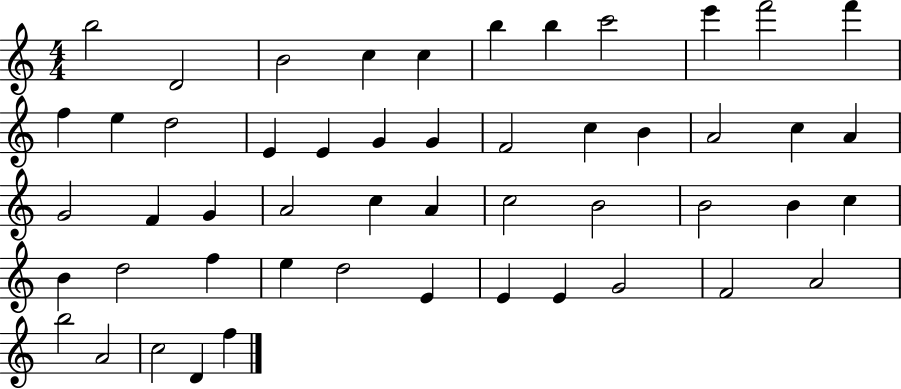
B5/h D4/h B4/h C5/q C5/q B5/q B5/q C6/h E6/q F6/h F6/q F5/q E5/q D5/h E4/q E4/q G4/q G4/q F4/h C5/q B4/q A4/h C5/q A4/q G4/h F4/q G4/q A4/h C5/q A4/q C5/h B4/h B4/h B4/q C5/q B4/q D5/h F5/q E5/q D5/h E4/q E4/q E4/q G4/h F4/h A4/h B5/h A4/h C5/h D4/q F5/q